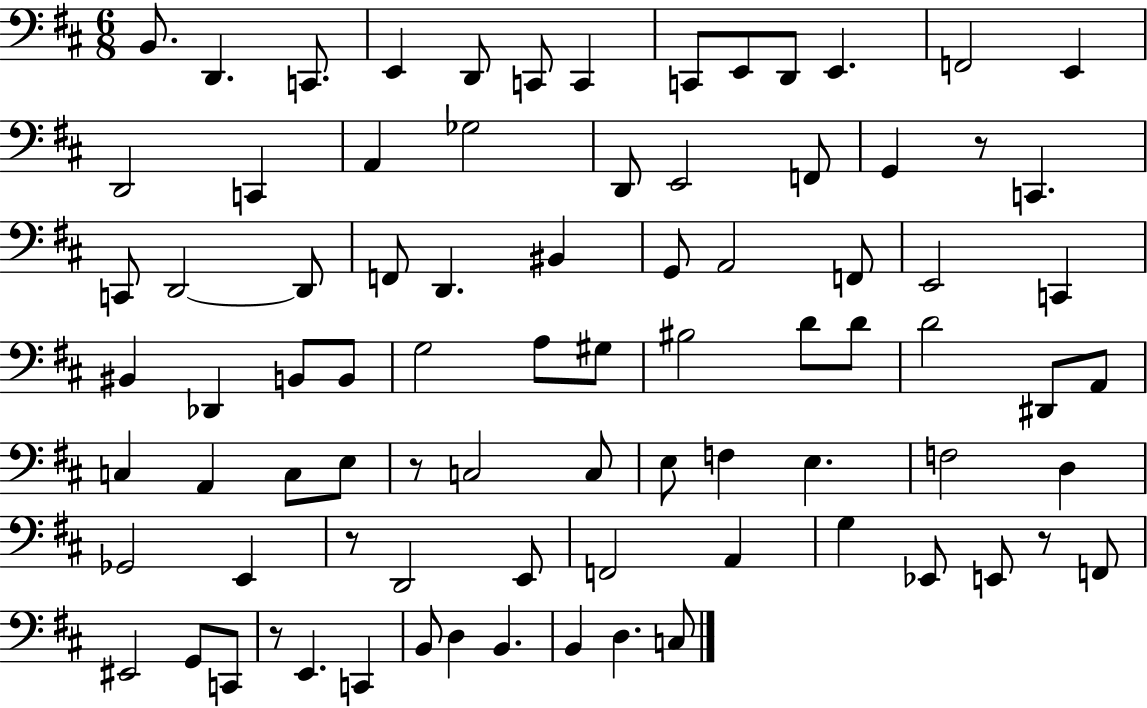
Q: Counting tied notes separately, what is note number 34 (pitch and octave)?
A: B#2